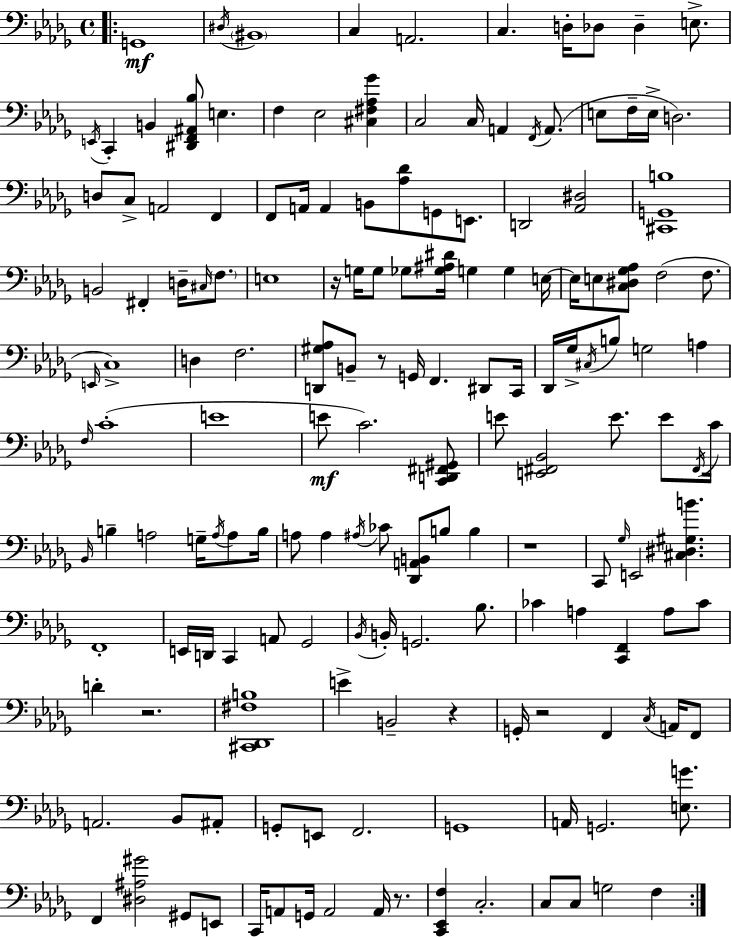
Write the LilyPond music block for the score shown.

{
  \clef bass
  \time 4/4
  \defaultTimeSignature
  \key bes \minor
  \repeat volta 2 { \bar ".|:" g,1\mf | \acciaccatura { dis16 } \parenthesize bis,1 | c4 a,2. | c4. d16-. des8 des4-- e8.-> | \break \acciaccatura { e,16 } c,4-. b,4 <dis, f, ais, bes>8 e4. | f4 ees2 <cis fis aes ges'>4 | c2 c16 a,4 \acciaccatura { f,16 } a,8.( | e8 f16-- e16-> d2.) | \break d8 c8-> a,2 f,4 | f,8 a,16 a,4 b,8 <aes des'>8 g,8 e,8. | d,2 <aes, dis>2 | <cis, g, b>1 | \break b,2 fis,4-. d16-- \grace { cis16 } \parenthesize f8. | e1 | r16 g16 g8 ges8 <ges ais dis'>16 g4 g4 e16~ | e16 e8 <c dis ges aes>8 f2( f8. | \break \grace { e,16 }) c1-> | d4 f2. | <d, gis aes>8 b,8-- r8 g,16 f,4. dis,8 c,16 | des,16 ges16-> \acciaccatura { cis16 } b8 g2 a4 | \break \grace { f16 } c'1-.( | e'1 | e'8\mf c'2.) <c, d, fis, gis,>8 | e'8 <e, fis, bes,>2 e'8. e'8 \acciaccatura { fis,16 } c'16 | \break \grace { bes,16 } b4-- a2 g16-- \acciaccatura { a16 } a8 b16 | a8 a4 \acciaccatura { ais16 } ces'8 <des, a, b,>8 b8 b4 | r1 | c,8 \grace { ges16 } e,2 <cis dis gis b'>4. | \break f,1-. | e,16 d,16 c,4 a,8 ges,2 | \acciaccatura { bes,16 } b,16-. g,2. bes8. | ces'4 a4 <c, f,>4 a8 ces'8 | \break d'4-. r2. | <cis, des, fis b>1 | e'4-> b,2-- r4 | g,16-. r2 f,4 \acciaccatura { c16 } a,16 f,8 | \break a,2. bes,8 ais,8-. | g,8-. e,8 f,2. | g,1 | a,16 g,2. <e g'>8. | \break f,4 <dis ais gis'>2 gis,8 e,8 | c,16 a,8 g,16 a,2 a,16 r8. | <c, ees, f>4 c2.-. | c8 c8 g2 f4 | \break }
}